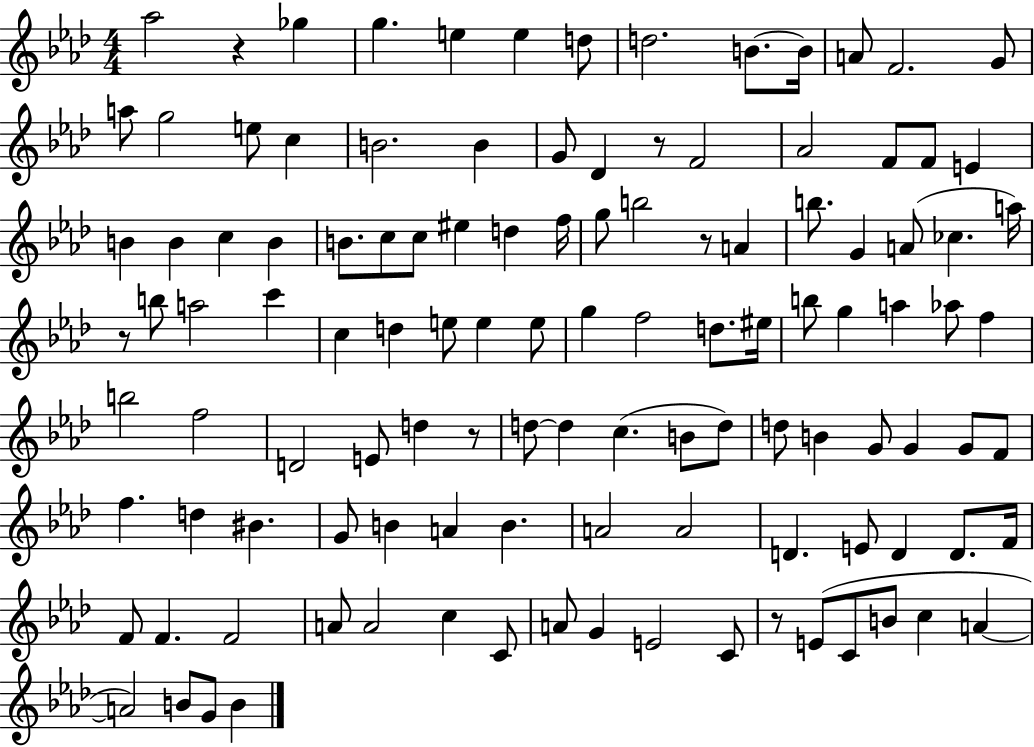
X:1
T:
M:4/4
L:1/8
K:Ab
a4 z2 _g2 | g3 =e2 =e2 =d | =d6 =B3/2- =B/2 | =A F6 G |
=a g4 =e c2 | =B6 =B2 | G D2 z F4 | A4 F F =E2 |
=B2 =B2 c2 =B2 | =B3/2 c c ^e2 =d2 f/2 | g =b4 z =A2 | =b3/2 G2 (=A _c3 =a/2) |
z =b =a4 c'2 | c2 =d2 =e =e2 =e | g2 f4 =d3/2 ^e/2 | =b g2 =a2 _a f2 |
=b4 f4 | =D4 =E =d2 z | =d- =d2 (c3 =B =d) | =d =B2 G G2 G F |
f3 =d2 ^B3 | G =B2 =A2 =B3 | =A4 =A4 | =D3 =E =D2 =D3/2 F/2 |
F F3 F4 | =A =A4 c2 C | =A G2 =E4 C | z (=E C =B c2 =A2- |
=A4) =B G =B2 |]